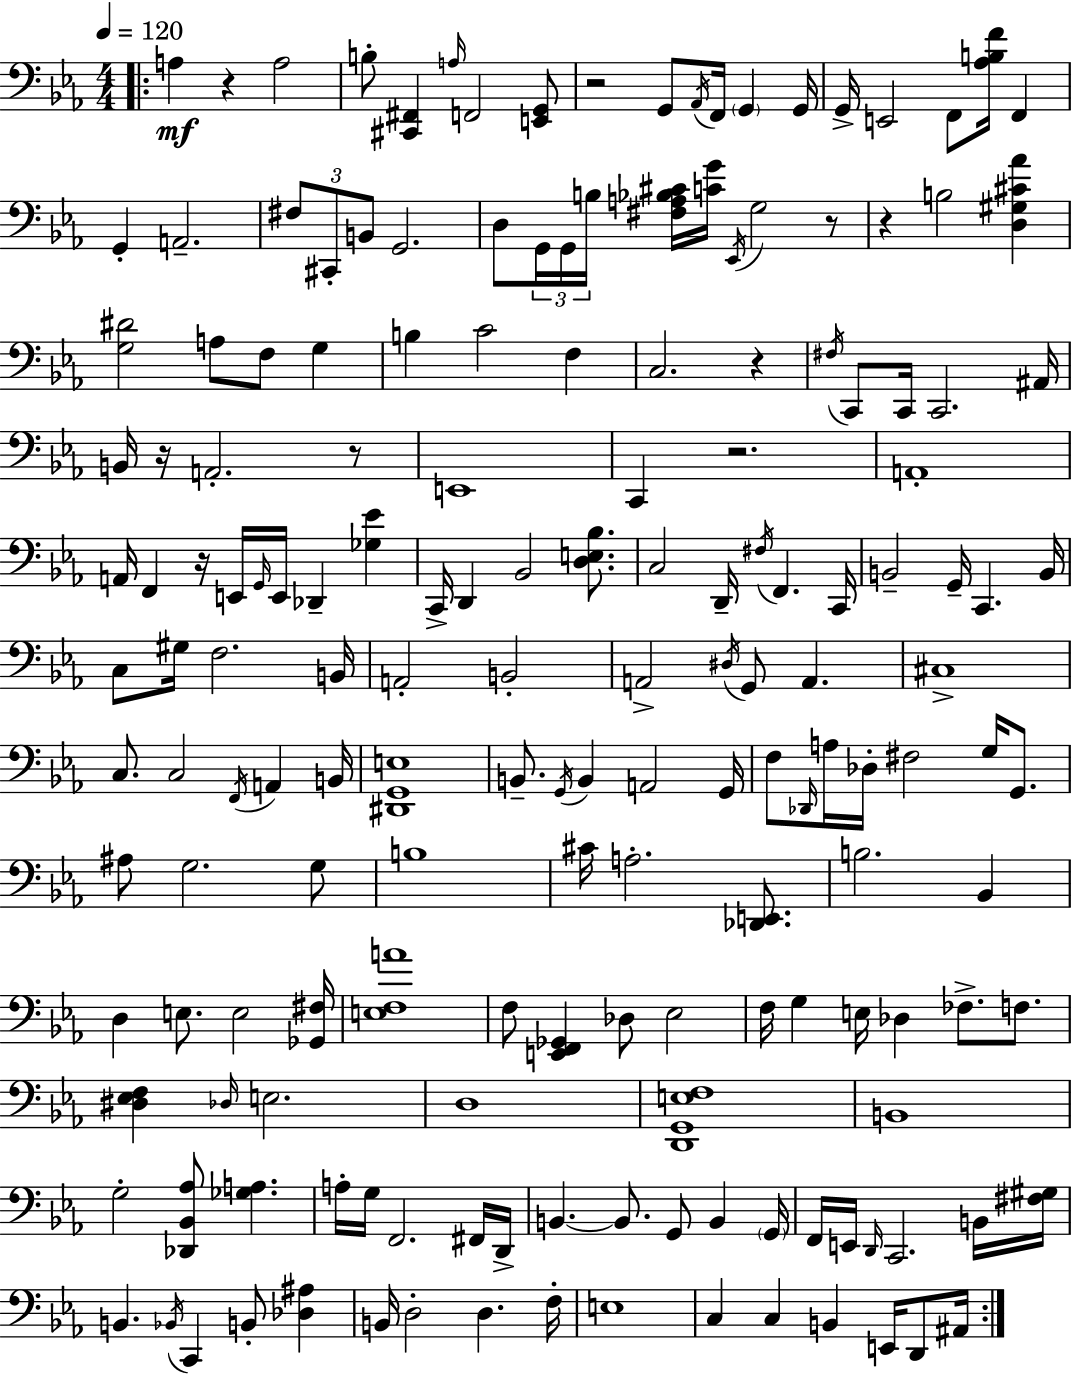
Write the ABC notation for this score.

X:1
T:
M:4/4
L:1/8
Q:1/4=120
K:Cm clef=bass
|: !mf!=A,2 z2 =A,4 | .=B, [^C,,^F,,]2 {=A,/2} =F,,4 [=E,,G,,] | z4 G,, {/A,,/2} F,,/2 G,,2 G,,/2 | !accent!G,,/2 =E,,4 F,, [A,=B,F]/2 F,,2 |
.G,,2 !tenuto!=A,,6 | (3^F, .^C,, =B,, G,,6 | D, (3G,,/2 G,,/2 =B,/2 [^F,=A,_B,^C]/2 [=CG]/2 {/E,,/2} G,4 z | z2 =B,4 [D,^G,^CA]2 |
[G,^D]4 =A, F, G,2 | =B,2 C4 F,2 | C,6 z2 | {/^F,/2} C,, C,,/2 C,,6 ^A,,/2 |
=B,,/2 z/2 .=A,,6 z | =E,,8 | C,,2 z6 | .=A,,8 |
=A,,/2 F,,2 z/2 =E,,/2 {G,,/2} =E,,/2 !tenuto!_D,,2 [_G,_E]2 | !accent!C,,/2 D,,2 B,,4 [D,=E,B,]3/2 | C,4 !tenuto!D,,/2 {/^F,/2} =F,,3 C,,/2 | !tenuto!=B,,4 !tenuto!G,,/2 C,,3 =B,,/2 |
C, ^G,/2 F,6 =B,,/2 | .=A,,4 .=B,,4 | !accent!=A,,4 {/^D,/2} G,, =A,,3 | !accent!^C,8 |
C,3/2 C,4 {/F,,/2} =A,,2 =B,,/2 | [^D,,G,,=E,]8 | !tenuto!=B,,3/2 {/G,,/2} =B,,2 =A,,4 G,,/2 | F, {_D,,/2} =A,/2 ._D,/2 ^F,4 G,/2 G,,3/2 |
^A, G,6 G, | =B,8 | ^C/2 .=A,6 [_D,,=E,,]3/2 | =B,6 _B,,2 |
D,2 =E,3/2 =E,4 [_G,,^F,]/2 | [=E,F,=A]8 | F, [=E,,F,,_G,,]2 _D, _E,4 | F,/2 G,2 =E,/2 _D,2 !accent!_F,3/2 =F,3/2 |
[^D,E,F,]2 {_D,/2} =E,6 | D,8 | [D,,G,,=E,F,]8 | =B,,8 |
.G,4 [_D,,B,,A,] [_G,=A,]3 | .=A,/2 G,/2 F,,6 ^F,,/2 !accent!D,,/2 | =B,,3- =B,,3/2 G,, =B,,2 G,,/2 | F,,/2 =E,,/2 {D,,/2} C,,6 =B,,/2 [^F,^G,]/2 |
=B,,3 {/_B,,/2} C,,2 .=B,, [_D,^A,]2 | =B,,/2 .D,4 D,3 .F,/2 | =E,8 | C,2 C,2 =B,,2 =E,,/2 D,, ^A,,/2 :|